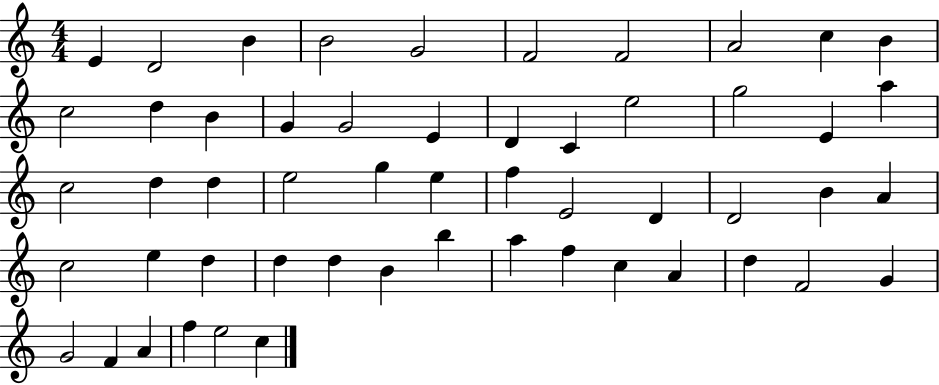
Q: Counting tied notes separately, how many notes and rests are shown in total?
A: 54